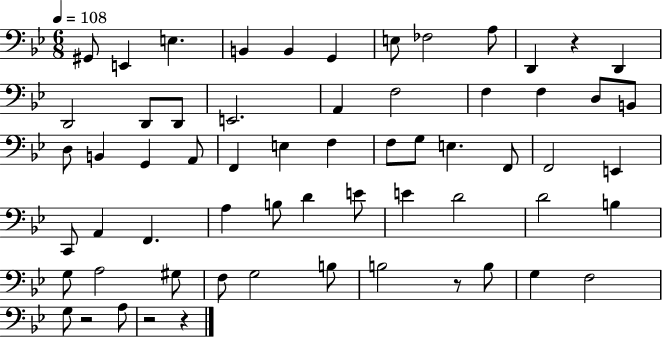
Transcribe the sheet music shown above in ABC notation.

X:1
T:
M:6/8
L:1/8
Q:1/4=108
K:Bb clef=bass
^G,, =E,,2 =E,3 | =B,,2 =B,,2 G,,2 | =E, _F,4 A, | D,,2 z2 D,,2 |
D,,4 D,, D,, | =E,,6 | A,,2 F,4 | F,2 F,2 D, =B,, |
D, =B,,2 G,,2 A,, | F,,2 =E,2 F,2 | F, G, =E,3 F,, | F,,4 =E,,2 |
C,, A,,2 F,,3 | A,2 =B, D2 =E | =E2 D4 | D4 =B,2 |
G, A,4 ^G, | F, G,4 =B, | =B,4 z =B, | G,2 F,4 |
G, z4 A, | z4 z2 |]